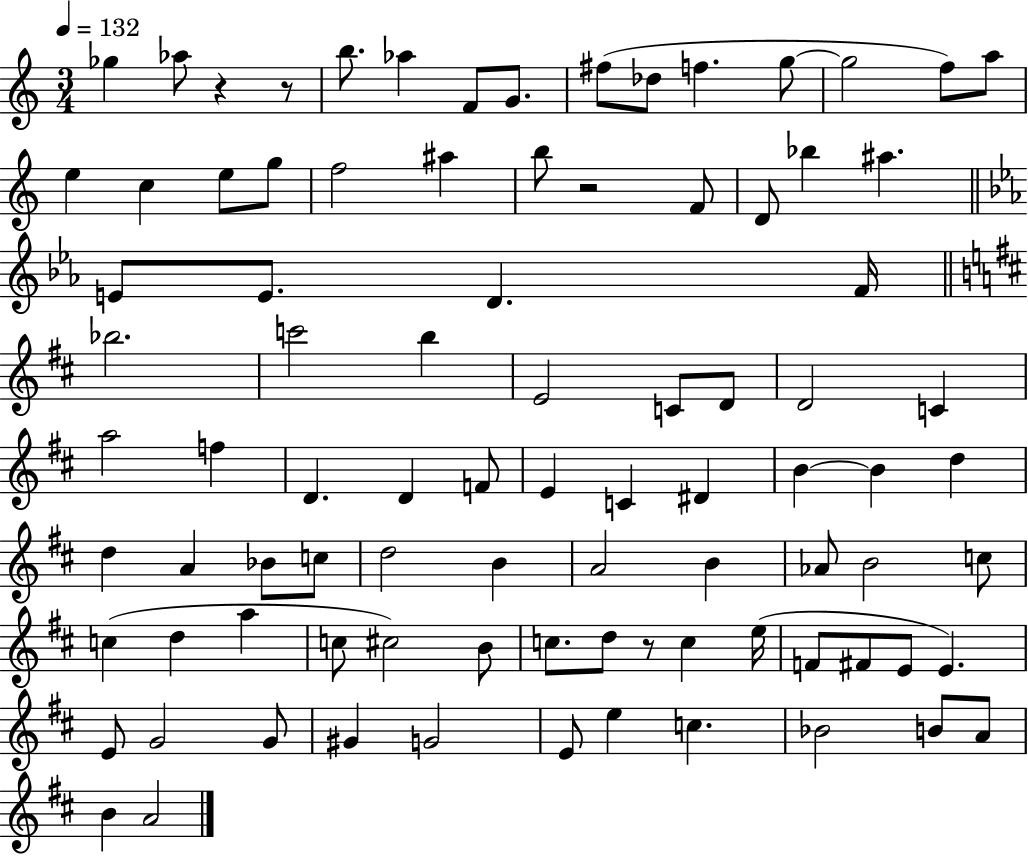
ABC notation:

X:1
T:
M:3/4
L:1/8
Q:1/4=132
K:C
_g2 _a z2 z | b3/2 _a2 F G3/2 | (^f _d =f3 g- | g4 f) a |
e2 c2 e g | f4 ^a2 | b z4 F | D _b2 ^a3 ||
K:Eb
=E =E3/2 D3 F/2 ||
K:D
_b6 | =c'4 b2 | E4 =C D | D4 =C2 |
a4 =f2 | D3 D2 =F | E2 =C2 ^D2 | B2- B2 d2 |
d2 A2 _B =c | d4 B2 | A4 B2 | _A B4 =c |
(=c2 d2 a2 | =c ^c4) B | =c3/2 d z =c2 (e/2 | =F ^F E E3) |
E G4 G | ^G2 =G4 | E e2 =c3 | _B4 =B A |
B2 A4 |]